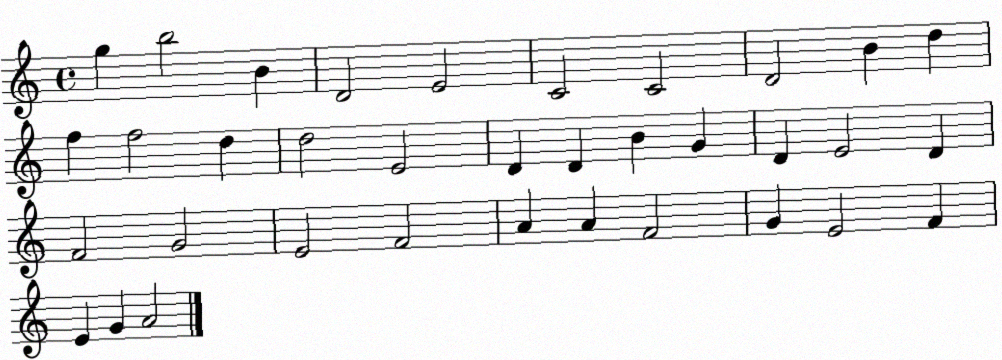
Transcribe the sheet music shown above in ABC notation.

X:1
T:
M:C
L:1/8
K:C
g2 b4 B2 | D4 E4 | C4 C4 | D4 B2 d2 |
f2 f4 d2 | d4 E4 | D2 D2 B2 G2 | D2 E4 D2 |
F4 G4 | E4 F4 | A2 A2 F4 | G2 E4 F2 |
E2 G2 A4 |]